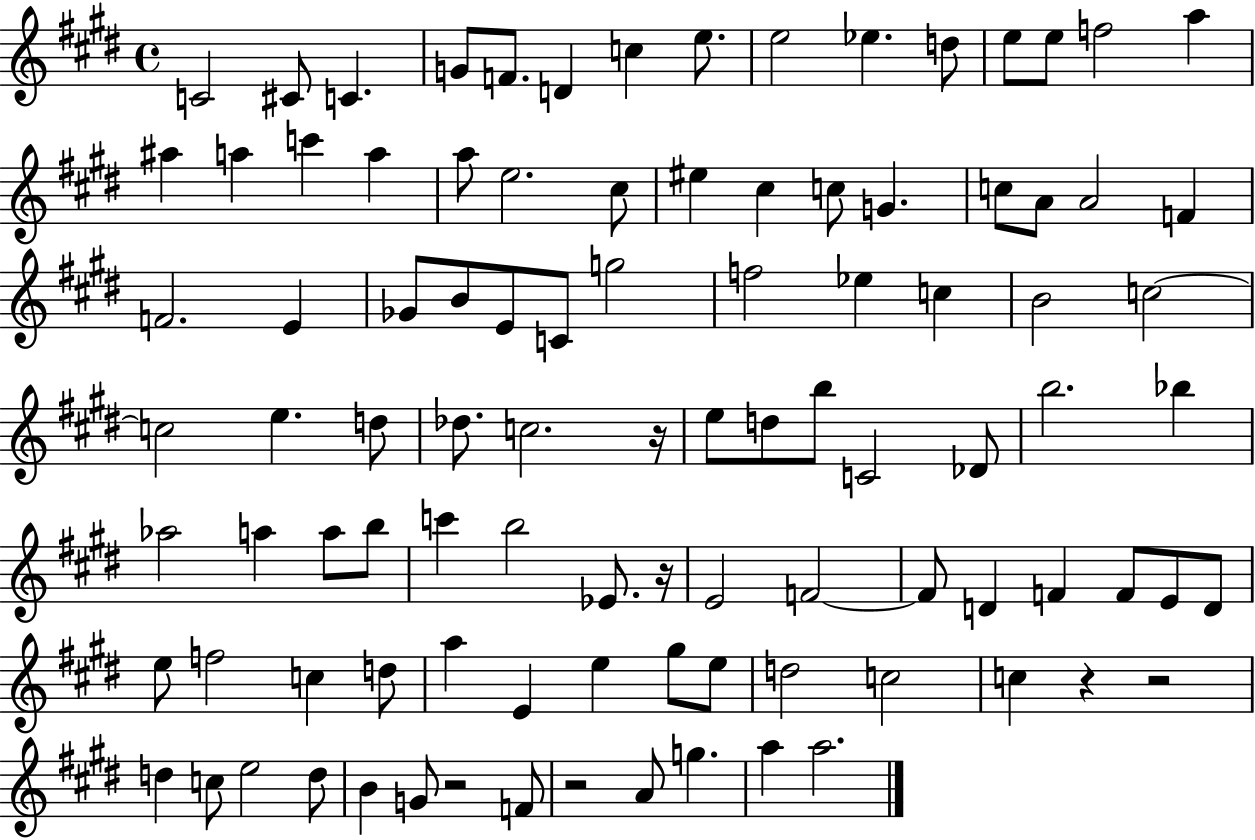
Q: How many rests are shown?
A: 6